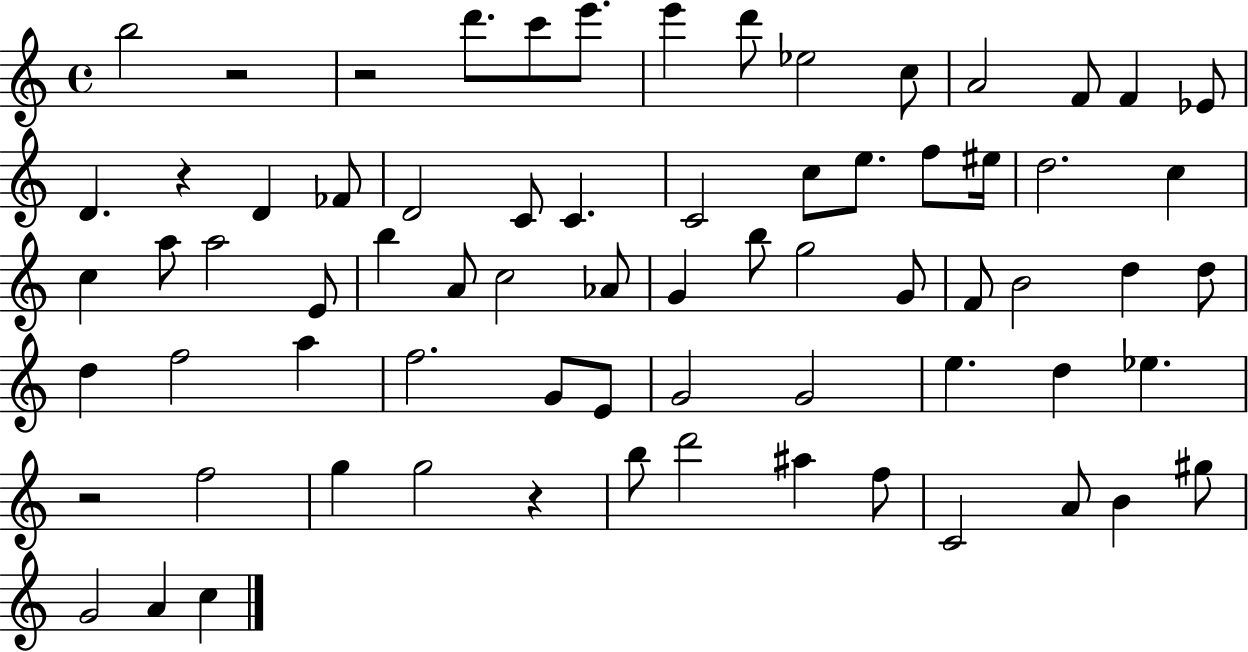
B5/h R/h R/h D6/e. C6/e E6/e. E6/q D6/e Eb5/h C5/e A4/h F4/e F4/q Eb4/e D4/q. R/q D4/q Fb4/e D4/h C4/e C4/q. C4/h C5/e E5/e. F5/e E#5/s D5/h. C5/q C5/q A5/e A5/h E4/e B5/q A4/e C5/h Ab4/e G4/q B5/e G5/h G4/e F4/e B4/h D5/q D5/e D5/q F5/h A5/q F5/h. G4/e E4/e G4/h G4/h E5/q. D5/q Eb5/q. R/h F5/h G5/q G5/h R/q B5/e D6/h A#5/q F5/e C4/h A4/e B4/q G#5/e G4/h A4/q C5/q